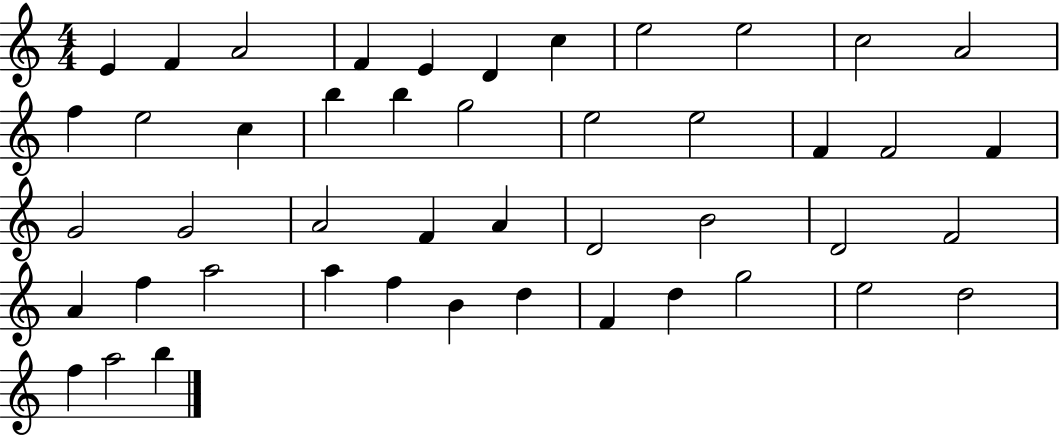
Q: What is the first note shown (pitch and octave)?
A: E4